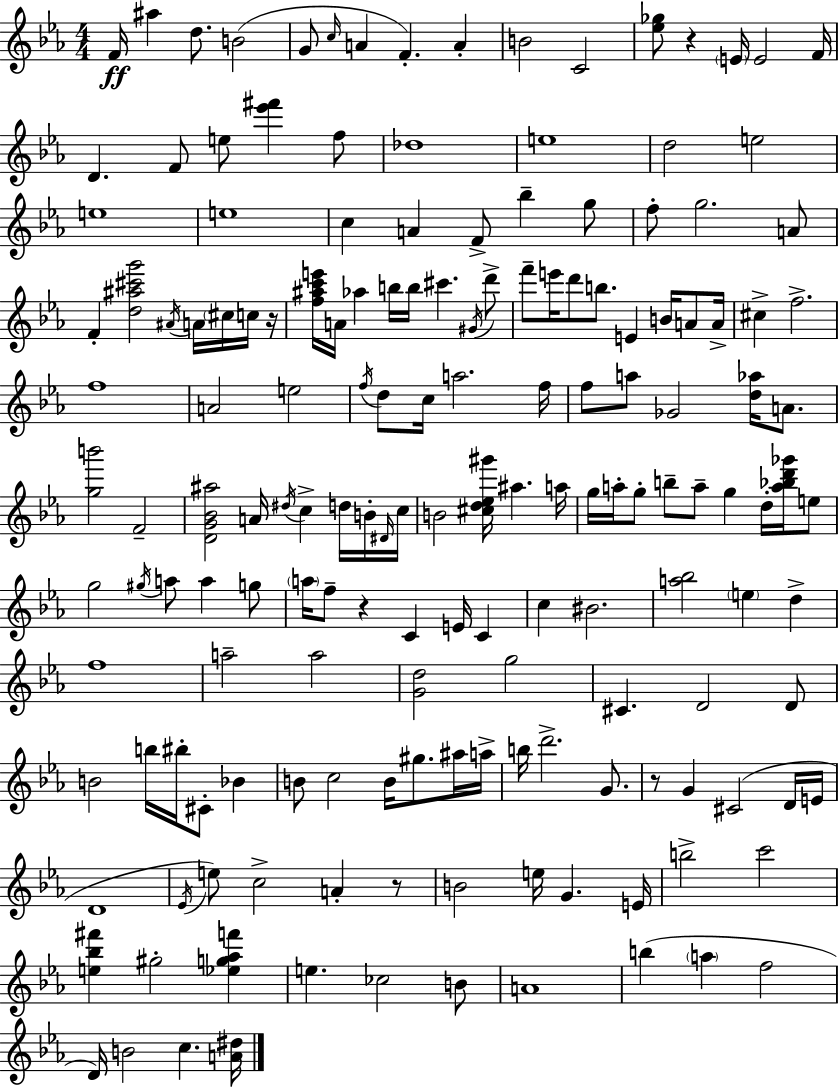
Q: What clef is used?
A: treble